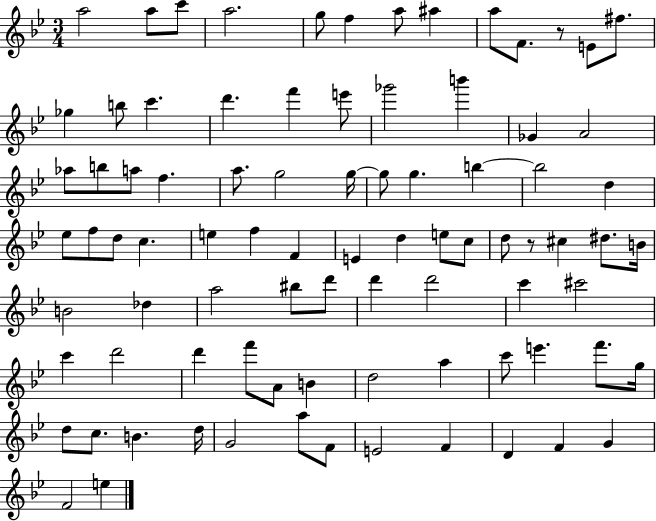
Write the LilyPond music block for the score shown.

{
  \clef treble
  \numericTimeSignature
  \time 3/4
  \key bes \major
  a''2 a''8 c'''8 | a''2. | g''8 f''4 a''8 ais''4 | a''8 f'8. r8 e'8 fis''8. | \break ges''4 b''8 c'''4. | d'''4. f'''4 e'''8 | ges'''2 b'''4 | ges'4 a'2 | \break aes''8 b''8 a''8 f''4. | a''8. g''2 g''16~ | g''8 g''4. b''4~ | b''2 d''4 | \break ees''8 f''8 d''8 c''4. | e''4 f''4 f'4 | e'4 d''4 e''8 c''8 | d''8 r8 cis''4 dis''8. b'16 | \break b'2 des''4 | a''2 bis''8 d'''8 | d'''4 d'''2 | c'''4 cis'''2 | \break c'''4 d'''2 | d'''4 f'''8 a'8 b'4 | d''2 a''4 | c'''8 e'''4. f'''8. g''16 | \break d''8 c''8. b'4. d''16 | g'2 a''8 f'8 | e'2 f'4 | d'4 f'4 g'4 | \break f'2 e''4 | \bar "|."
}